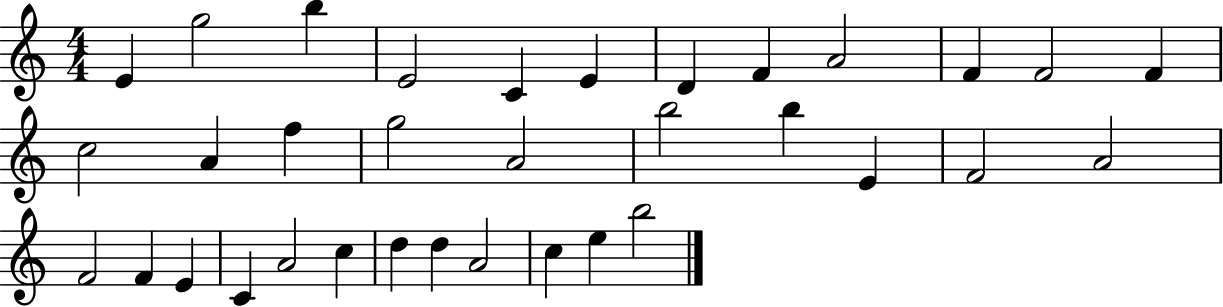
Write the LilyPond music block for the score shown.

{
  \clef treble
  \numericTimeSignature
  \time 4/4
  \key c \major
  e'4 g''2 b''4 | e'2 c'4 e'4 | d'4 f'4 a'2 | f'4 f'2 f'4 | \break c''2 a'4 f''4 | g''2 a'2 | b''2 b''4 e'4 | f'2 a'2 | \break f'2 f'4 e'4 | c'4 a'2 c''4 | d''4 d''4 a'2 | c''4 e''4 b''2 | \break \bar "|."
}